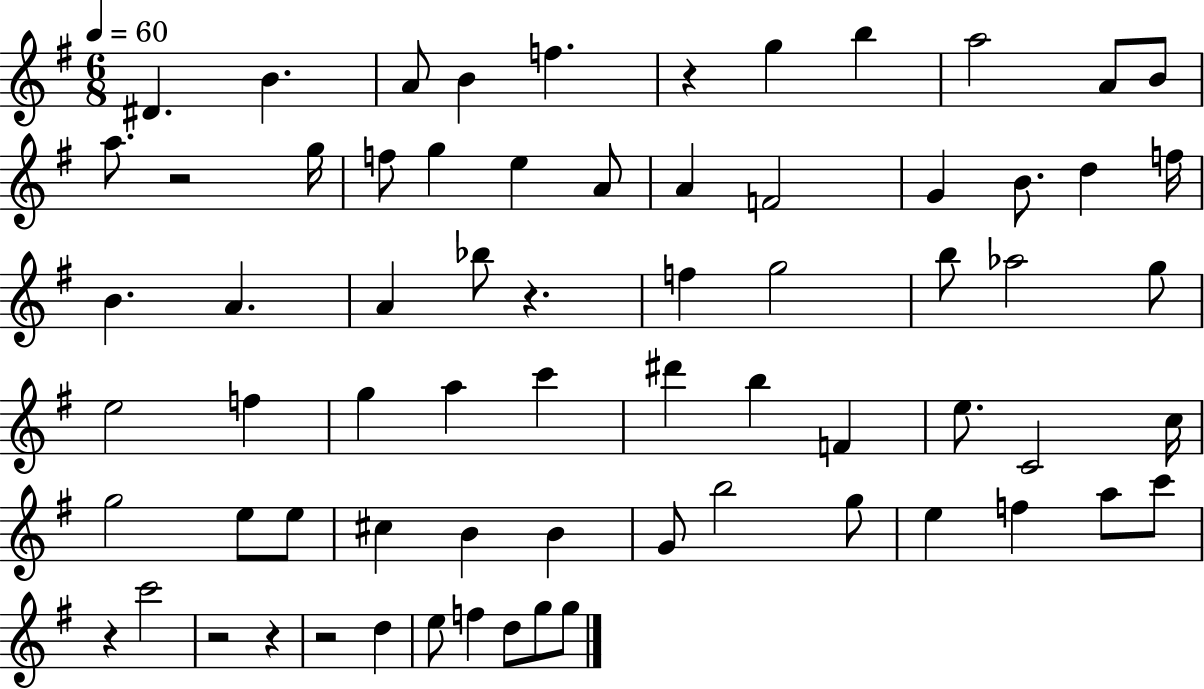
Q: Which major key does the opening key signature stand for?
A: G major